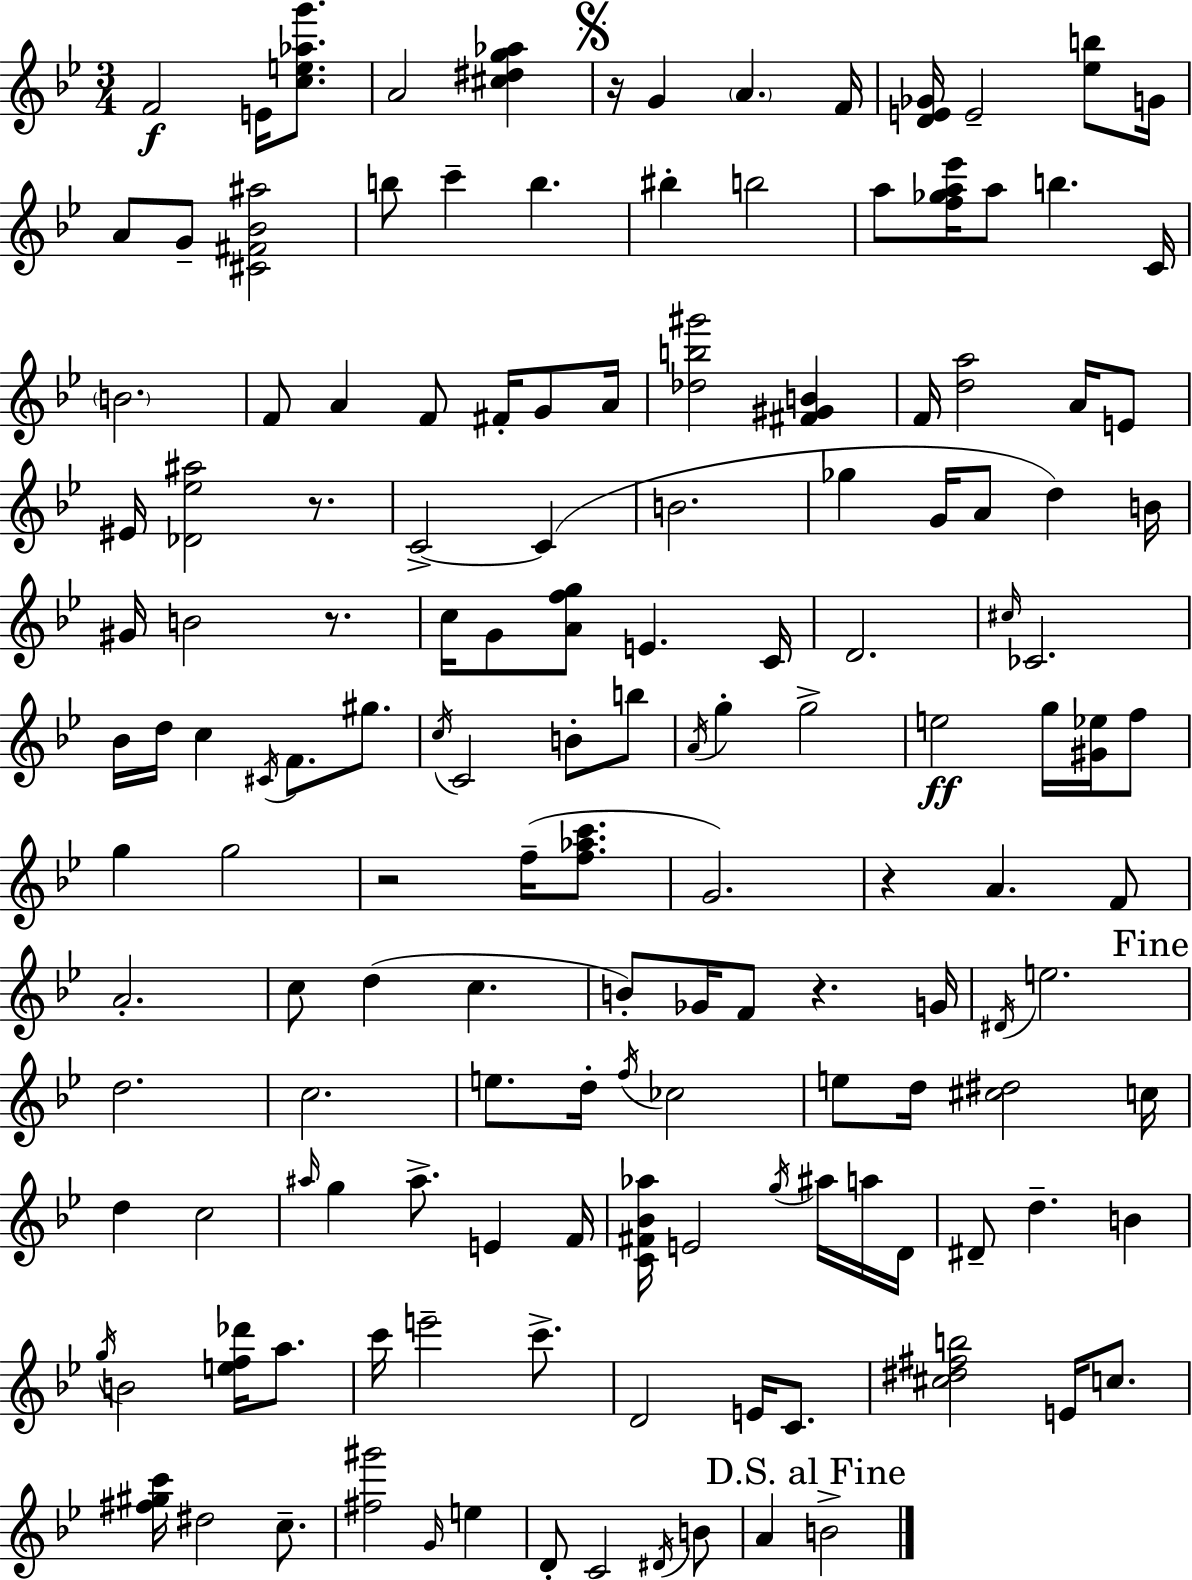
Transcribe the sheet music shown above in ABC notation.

X:1
T:
M:3/4
L:1/8
K:Bb
!f!F4 =E/2 [c=e_ag']3/2 | A4 [^c^dg_a]2 !segno!| z/2 G2 A3 F/2 | [D=E_G]/2 !tenuto!=E4 [_e=b] =G/2 |
A !tenuto!G [^C^FB^a]4 | =b !tenuto!c'2 =b3 | .^b2 =b4 | a [f_gae']/2 a =b3 C/2 |
=B6 | F A2 F .^F/2 G A/2 | [_d=b^g']4 [^F^G=B]2 | F/2 [da]4 A/2 =E |
^E/2 [_D_e^a]4 z3/2 | !accent!C4- (C2 | =B6 | _g2 =G/2 A d2) =B/2 |
^G/2 =B4 z3/2 | c/2 G [Afg] =E3 C/2 | D6 | {^c/2} _C6 |
B/2 d/2 c2 {/^C/2} F3/2 ^g3/2 | {/c/2} C4 .=B =b | {/A/2} .g2 !accent!g4 | !ff!=e4 g/2 [^G_e]/2 f |
g2 g4 | z4 (!tenuto!f/2 [f_ac']3/2 | G6) | z2 A3 F |
.A6 | c (d2 c3 | .=B) _G/2 F z3 =G/2 | {/^D/2} =e6 "^Fine"|
d6 | c6 | =e3/2 .d/2 {/f/2} _c4 | =e d/2 [^c^d]4 =c/2 |
d2 c4 | {^a/2} g2 !accent!^a3/2 =E2 F/2 | [C^FB_a]/2 =E4 {/g/2} ^a/2 =a/2 D/2 | !tenuto!^D !tenuto!=d3 =B2 |
{/g/2} =B4 [=ef_d']/2 a3/2 | c'/2 !tenuto!=e'4 !accent!c'3/2 | D4 =E/2 C3/2 | [^c^d^f=b]4 =E/2 =c3/2 |
[^f^gc']/2 ^d4 !tenuto!c3/2 | [^f^g']4 {=G/2} =e2 | .D C4 {/^D/2} =B | A2 !accent!=B4 "^D.S. al Fine"|]